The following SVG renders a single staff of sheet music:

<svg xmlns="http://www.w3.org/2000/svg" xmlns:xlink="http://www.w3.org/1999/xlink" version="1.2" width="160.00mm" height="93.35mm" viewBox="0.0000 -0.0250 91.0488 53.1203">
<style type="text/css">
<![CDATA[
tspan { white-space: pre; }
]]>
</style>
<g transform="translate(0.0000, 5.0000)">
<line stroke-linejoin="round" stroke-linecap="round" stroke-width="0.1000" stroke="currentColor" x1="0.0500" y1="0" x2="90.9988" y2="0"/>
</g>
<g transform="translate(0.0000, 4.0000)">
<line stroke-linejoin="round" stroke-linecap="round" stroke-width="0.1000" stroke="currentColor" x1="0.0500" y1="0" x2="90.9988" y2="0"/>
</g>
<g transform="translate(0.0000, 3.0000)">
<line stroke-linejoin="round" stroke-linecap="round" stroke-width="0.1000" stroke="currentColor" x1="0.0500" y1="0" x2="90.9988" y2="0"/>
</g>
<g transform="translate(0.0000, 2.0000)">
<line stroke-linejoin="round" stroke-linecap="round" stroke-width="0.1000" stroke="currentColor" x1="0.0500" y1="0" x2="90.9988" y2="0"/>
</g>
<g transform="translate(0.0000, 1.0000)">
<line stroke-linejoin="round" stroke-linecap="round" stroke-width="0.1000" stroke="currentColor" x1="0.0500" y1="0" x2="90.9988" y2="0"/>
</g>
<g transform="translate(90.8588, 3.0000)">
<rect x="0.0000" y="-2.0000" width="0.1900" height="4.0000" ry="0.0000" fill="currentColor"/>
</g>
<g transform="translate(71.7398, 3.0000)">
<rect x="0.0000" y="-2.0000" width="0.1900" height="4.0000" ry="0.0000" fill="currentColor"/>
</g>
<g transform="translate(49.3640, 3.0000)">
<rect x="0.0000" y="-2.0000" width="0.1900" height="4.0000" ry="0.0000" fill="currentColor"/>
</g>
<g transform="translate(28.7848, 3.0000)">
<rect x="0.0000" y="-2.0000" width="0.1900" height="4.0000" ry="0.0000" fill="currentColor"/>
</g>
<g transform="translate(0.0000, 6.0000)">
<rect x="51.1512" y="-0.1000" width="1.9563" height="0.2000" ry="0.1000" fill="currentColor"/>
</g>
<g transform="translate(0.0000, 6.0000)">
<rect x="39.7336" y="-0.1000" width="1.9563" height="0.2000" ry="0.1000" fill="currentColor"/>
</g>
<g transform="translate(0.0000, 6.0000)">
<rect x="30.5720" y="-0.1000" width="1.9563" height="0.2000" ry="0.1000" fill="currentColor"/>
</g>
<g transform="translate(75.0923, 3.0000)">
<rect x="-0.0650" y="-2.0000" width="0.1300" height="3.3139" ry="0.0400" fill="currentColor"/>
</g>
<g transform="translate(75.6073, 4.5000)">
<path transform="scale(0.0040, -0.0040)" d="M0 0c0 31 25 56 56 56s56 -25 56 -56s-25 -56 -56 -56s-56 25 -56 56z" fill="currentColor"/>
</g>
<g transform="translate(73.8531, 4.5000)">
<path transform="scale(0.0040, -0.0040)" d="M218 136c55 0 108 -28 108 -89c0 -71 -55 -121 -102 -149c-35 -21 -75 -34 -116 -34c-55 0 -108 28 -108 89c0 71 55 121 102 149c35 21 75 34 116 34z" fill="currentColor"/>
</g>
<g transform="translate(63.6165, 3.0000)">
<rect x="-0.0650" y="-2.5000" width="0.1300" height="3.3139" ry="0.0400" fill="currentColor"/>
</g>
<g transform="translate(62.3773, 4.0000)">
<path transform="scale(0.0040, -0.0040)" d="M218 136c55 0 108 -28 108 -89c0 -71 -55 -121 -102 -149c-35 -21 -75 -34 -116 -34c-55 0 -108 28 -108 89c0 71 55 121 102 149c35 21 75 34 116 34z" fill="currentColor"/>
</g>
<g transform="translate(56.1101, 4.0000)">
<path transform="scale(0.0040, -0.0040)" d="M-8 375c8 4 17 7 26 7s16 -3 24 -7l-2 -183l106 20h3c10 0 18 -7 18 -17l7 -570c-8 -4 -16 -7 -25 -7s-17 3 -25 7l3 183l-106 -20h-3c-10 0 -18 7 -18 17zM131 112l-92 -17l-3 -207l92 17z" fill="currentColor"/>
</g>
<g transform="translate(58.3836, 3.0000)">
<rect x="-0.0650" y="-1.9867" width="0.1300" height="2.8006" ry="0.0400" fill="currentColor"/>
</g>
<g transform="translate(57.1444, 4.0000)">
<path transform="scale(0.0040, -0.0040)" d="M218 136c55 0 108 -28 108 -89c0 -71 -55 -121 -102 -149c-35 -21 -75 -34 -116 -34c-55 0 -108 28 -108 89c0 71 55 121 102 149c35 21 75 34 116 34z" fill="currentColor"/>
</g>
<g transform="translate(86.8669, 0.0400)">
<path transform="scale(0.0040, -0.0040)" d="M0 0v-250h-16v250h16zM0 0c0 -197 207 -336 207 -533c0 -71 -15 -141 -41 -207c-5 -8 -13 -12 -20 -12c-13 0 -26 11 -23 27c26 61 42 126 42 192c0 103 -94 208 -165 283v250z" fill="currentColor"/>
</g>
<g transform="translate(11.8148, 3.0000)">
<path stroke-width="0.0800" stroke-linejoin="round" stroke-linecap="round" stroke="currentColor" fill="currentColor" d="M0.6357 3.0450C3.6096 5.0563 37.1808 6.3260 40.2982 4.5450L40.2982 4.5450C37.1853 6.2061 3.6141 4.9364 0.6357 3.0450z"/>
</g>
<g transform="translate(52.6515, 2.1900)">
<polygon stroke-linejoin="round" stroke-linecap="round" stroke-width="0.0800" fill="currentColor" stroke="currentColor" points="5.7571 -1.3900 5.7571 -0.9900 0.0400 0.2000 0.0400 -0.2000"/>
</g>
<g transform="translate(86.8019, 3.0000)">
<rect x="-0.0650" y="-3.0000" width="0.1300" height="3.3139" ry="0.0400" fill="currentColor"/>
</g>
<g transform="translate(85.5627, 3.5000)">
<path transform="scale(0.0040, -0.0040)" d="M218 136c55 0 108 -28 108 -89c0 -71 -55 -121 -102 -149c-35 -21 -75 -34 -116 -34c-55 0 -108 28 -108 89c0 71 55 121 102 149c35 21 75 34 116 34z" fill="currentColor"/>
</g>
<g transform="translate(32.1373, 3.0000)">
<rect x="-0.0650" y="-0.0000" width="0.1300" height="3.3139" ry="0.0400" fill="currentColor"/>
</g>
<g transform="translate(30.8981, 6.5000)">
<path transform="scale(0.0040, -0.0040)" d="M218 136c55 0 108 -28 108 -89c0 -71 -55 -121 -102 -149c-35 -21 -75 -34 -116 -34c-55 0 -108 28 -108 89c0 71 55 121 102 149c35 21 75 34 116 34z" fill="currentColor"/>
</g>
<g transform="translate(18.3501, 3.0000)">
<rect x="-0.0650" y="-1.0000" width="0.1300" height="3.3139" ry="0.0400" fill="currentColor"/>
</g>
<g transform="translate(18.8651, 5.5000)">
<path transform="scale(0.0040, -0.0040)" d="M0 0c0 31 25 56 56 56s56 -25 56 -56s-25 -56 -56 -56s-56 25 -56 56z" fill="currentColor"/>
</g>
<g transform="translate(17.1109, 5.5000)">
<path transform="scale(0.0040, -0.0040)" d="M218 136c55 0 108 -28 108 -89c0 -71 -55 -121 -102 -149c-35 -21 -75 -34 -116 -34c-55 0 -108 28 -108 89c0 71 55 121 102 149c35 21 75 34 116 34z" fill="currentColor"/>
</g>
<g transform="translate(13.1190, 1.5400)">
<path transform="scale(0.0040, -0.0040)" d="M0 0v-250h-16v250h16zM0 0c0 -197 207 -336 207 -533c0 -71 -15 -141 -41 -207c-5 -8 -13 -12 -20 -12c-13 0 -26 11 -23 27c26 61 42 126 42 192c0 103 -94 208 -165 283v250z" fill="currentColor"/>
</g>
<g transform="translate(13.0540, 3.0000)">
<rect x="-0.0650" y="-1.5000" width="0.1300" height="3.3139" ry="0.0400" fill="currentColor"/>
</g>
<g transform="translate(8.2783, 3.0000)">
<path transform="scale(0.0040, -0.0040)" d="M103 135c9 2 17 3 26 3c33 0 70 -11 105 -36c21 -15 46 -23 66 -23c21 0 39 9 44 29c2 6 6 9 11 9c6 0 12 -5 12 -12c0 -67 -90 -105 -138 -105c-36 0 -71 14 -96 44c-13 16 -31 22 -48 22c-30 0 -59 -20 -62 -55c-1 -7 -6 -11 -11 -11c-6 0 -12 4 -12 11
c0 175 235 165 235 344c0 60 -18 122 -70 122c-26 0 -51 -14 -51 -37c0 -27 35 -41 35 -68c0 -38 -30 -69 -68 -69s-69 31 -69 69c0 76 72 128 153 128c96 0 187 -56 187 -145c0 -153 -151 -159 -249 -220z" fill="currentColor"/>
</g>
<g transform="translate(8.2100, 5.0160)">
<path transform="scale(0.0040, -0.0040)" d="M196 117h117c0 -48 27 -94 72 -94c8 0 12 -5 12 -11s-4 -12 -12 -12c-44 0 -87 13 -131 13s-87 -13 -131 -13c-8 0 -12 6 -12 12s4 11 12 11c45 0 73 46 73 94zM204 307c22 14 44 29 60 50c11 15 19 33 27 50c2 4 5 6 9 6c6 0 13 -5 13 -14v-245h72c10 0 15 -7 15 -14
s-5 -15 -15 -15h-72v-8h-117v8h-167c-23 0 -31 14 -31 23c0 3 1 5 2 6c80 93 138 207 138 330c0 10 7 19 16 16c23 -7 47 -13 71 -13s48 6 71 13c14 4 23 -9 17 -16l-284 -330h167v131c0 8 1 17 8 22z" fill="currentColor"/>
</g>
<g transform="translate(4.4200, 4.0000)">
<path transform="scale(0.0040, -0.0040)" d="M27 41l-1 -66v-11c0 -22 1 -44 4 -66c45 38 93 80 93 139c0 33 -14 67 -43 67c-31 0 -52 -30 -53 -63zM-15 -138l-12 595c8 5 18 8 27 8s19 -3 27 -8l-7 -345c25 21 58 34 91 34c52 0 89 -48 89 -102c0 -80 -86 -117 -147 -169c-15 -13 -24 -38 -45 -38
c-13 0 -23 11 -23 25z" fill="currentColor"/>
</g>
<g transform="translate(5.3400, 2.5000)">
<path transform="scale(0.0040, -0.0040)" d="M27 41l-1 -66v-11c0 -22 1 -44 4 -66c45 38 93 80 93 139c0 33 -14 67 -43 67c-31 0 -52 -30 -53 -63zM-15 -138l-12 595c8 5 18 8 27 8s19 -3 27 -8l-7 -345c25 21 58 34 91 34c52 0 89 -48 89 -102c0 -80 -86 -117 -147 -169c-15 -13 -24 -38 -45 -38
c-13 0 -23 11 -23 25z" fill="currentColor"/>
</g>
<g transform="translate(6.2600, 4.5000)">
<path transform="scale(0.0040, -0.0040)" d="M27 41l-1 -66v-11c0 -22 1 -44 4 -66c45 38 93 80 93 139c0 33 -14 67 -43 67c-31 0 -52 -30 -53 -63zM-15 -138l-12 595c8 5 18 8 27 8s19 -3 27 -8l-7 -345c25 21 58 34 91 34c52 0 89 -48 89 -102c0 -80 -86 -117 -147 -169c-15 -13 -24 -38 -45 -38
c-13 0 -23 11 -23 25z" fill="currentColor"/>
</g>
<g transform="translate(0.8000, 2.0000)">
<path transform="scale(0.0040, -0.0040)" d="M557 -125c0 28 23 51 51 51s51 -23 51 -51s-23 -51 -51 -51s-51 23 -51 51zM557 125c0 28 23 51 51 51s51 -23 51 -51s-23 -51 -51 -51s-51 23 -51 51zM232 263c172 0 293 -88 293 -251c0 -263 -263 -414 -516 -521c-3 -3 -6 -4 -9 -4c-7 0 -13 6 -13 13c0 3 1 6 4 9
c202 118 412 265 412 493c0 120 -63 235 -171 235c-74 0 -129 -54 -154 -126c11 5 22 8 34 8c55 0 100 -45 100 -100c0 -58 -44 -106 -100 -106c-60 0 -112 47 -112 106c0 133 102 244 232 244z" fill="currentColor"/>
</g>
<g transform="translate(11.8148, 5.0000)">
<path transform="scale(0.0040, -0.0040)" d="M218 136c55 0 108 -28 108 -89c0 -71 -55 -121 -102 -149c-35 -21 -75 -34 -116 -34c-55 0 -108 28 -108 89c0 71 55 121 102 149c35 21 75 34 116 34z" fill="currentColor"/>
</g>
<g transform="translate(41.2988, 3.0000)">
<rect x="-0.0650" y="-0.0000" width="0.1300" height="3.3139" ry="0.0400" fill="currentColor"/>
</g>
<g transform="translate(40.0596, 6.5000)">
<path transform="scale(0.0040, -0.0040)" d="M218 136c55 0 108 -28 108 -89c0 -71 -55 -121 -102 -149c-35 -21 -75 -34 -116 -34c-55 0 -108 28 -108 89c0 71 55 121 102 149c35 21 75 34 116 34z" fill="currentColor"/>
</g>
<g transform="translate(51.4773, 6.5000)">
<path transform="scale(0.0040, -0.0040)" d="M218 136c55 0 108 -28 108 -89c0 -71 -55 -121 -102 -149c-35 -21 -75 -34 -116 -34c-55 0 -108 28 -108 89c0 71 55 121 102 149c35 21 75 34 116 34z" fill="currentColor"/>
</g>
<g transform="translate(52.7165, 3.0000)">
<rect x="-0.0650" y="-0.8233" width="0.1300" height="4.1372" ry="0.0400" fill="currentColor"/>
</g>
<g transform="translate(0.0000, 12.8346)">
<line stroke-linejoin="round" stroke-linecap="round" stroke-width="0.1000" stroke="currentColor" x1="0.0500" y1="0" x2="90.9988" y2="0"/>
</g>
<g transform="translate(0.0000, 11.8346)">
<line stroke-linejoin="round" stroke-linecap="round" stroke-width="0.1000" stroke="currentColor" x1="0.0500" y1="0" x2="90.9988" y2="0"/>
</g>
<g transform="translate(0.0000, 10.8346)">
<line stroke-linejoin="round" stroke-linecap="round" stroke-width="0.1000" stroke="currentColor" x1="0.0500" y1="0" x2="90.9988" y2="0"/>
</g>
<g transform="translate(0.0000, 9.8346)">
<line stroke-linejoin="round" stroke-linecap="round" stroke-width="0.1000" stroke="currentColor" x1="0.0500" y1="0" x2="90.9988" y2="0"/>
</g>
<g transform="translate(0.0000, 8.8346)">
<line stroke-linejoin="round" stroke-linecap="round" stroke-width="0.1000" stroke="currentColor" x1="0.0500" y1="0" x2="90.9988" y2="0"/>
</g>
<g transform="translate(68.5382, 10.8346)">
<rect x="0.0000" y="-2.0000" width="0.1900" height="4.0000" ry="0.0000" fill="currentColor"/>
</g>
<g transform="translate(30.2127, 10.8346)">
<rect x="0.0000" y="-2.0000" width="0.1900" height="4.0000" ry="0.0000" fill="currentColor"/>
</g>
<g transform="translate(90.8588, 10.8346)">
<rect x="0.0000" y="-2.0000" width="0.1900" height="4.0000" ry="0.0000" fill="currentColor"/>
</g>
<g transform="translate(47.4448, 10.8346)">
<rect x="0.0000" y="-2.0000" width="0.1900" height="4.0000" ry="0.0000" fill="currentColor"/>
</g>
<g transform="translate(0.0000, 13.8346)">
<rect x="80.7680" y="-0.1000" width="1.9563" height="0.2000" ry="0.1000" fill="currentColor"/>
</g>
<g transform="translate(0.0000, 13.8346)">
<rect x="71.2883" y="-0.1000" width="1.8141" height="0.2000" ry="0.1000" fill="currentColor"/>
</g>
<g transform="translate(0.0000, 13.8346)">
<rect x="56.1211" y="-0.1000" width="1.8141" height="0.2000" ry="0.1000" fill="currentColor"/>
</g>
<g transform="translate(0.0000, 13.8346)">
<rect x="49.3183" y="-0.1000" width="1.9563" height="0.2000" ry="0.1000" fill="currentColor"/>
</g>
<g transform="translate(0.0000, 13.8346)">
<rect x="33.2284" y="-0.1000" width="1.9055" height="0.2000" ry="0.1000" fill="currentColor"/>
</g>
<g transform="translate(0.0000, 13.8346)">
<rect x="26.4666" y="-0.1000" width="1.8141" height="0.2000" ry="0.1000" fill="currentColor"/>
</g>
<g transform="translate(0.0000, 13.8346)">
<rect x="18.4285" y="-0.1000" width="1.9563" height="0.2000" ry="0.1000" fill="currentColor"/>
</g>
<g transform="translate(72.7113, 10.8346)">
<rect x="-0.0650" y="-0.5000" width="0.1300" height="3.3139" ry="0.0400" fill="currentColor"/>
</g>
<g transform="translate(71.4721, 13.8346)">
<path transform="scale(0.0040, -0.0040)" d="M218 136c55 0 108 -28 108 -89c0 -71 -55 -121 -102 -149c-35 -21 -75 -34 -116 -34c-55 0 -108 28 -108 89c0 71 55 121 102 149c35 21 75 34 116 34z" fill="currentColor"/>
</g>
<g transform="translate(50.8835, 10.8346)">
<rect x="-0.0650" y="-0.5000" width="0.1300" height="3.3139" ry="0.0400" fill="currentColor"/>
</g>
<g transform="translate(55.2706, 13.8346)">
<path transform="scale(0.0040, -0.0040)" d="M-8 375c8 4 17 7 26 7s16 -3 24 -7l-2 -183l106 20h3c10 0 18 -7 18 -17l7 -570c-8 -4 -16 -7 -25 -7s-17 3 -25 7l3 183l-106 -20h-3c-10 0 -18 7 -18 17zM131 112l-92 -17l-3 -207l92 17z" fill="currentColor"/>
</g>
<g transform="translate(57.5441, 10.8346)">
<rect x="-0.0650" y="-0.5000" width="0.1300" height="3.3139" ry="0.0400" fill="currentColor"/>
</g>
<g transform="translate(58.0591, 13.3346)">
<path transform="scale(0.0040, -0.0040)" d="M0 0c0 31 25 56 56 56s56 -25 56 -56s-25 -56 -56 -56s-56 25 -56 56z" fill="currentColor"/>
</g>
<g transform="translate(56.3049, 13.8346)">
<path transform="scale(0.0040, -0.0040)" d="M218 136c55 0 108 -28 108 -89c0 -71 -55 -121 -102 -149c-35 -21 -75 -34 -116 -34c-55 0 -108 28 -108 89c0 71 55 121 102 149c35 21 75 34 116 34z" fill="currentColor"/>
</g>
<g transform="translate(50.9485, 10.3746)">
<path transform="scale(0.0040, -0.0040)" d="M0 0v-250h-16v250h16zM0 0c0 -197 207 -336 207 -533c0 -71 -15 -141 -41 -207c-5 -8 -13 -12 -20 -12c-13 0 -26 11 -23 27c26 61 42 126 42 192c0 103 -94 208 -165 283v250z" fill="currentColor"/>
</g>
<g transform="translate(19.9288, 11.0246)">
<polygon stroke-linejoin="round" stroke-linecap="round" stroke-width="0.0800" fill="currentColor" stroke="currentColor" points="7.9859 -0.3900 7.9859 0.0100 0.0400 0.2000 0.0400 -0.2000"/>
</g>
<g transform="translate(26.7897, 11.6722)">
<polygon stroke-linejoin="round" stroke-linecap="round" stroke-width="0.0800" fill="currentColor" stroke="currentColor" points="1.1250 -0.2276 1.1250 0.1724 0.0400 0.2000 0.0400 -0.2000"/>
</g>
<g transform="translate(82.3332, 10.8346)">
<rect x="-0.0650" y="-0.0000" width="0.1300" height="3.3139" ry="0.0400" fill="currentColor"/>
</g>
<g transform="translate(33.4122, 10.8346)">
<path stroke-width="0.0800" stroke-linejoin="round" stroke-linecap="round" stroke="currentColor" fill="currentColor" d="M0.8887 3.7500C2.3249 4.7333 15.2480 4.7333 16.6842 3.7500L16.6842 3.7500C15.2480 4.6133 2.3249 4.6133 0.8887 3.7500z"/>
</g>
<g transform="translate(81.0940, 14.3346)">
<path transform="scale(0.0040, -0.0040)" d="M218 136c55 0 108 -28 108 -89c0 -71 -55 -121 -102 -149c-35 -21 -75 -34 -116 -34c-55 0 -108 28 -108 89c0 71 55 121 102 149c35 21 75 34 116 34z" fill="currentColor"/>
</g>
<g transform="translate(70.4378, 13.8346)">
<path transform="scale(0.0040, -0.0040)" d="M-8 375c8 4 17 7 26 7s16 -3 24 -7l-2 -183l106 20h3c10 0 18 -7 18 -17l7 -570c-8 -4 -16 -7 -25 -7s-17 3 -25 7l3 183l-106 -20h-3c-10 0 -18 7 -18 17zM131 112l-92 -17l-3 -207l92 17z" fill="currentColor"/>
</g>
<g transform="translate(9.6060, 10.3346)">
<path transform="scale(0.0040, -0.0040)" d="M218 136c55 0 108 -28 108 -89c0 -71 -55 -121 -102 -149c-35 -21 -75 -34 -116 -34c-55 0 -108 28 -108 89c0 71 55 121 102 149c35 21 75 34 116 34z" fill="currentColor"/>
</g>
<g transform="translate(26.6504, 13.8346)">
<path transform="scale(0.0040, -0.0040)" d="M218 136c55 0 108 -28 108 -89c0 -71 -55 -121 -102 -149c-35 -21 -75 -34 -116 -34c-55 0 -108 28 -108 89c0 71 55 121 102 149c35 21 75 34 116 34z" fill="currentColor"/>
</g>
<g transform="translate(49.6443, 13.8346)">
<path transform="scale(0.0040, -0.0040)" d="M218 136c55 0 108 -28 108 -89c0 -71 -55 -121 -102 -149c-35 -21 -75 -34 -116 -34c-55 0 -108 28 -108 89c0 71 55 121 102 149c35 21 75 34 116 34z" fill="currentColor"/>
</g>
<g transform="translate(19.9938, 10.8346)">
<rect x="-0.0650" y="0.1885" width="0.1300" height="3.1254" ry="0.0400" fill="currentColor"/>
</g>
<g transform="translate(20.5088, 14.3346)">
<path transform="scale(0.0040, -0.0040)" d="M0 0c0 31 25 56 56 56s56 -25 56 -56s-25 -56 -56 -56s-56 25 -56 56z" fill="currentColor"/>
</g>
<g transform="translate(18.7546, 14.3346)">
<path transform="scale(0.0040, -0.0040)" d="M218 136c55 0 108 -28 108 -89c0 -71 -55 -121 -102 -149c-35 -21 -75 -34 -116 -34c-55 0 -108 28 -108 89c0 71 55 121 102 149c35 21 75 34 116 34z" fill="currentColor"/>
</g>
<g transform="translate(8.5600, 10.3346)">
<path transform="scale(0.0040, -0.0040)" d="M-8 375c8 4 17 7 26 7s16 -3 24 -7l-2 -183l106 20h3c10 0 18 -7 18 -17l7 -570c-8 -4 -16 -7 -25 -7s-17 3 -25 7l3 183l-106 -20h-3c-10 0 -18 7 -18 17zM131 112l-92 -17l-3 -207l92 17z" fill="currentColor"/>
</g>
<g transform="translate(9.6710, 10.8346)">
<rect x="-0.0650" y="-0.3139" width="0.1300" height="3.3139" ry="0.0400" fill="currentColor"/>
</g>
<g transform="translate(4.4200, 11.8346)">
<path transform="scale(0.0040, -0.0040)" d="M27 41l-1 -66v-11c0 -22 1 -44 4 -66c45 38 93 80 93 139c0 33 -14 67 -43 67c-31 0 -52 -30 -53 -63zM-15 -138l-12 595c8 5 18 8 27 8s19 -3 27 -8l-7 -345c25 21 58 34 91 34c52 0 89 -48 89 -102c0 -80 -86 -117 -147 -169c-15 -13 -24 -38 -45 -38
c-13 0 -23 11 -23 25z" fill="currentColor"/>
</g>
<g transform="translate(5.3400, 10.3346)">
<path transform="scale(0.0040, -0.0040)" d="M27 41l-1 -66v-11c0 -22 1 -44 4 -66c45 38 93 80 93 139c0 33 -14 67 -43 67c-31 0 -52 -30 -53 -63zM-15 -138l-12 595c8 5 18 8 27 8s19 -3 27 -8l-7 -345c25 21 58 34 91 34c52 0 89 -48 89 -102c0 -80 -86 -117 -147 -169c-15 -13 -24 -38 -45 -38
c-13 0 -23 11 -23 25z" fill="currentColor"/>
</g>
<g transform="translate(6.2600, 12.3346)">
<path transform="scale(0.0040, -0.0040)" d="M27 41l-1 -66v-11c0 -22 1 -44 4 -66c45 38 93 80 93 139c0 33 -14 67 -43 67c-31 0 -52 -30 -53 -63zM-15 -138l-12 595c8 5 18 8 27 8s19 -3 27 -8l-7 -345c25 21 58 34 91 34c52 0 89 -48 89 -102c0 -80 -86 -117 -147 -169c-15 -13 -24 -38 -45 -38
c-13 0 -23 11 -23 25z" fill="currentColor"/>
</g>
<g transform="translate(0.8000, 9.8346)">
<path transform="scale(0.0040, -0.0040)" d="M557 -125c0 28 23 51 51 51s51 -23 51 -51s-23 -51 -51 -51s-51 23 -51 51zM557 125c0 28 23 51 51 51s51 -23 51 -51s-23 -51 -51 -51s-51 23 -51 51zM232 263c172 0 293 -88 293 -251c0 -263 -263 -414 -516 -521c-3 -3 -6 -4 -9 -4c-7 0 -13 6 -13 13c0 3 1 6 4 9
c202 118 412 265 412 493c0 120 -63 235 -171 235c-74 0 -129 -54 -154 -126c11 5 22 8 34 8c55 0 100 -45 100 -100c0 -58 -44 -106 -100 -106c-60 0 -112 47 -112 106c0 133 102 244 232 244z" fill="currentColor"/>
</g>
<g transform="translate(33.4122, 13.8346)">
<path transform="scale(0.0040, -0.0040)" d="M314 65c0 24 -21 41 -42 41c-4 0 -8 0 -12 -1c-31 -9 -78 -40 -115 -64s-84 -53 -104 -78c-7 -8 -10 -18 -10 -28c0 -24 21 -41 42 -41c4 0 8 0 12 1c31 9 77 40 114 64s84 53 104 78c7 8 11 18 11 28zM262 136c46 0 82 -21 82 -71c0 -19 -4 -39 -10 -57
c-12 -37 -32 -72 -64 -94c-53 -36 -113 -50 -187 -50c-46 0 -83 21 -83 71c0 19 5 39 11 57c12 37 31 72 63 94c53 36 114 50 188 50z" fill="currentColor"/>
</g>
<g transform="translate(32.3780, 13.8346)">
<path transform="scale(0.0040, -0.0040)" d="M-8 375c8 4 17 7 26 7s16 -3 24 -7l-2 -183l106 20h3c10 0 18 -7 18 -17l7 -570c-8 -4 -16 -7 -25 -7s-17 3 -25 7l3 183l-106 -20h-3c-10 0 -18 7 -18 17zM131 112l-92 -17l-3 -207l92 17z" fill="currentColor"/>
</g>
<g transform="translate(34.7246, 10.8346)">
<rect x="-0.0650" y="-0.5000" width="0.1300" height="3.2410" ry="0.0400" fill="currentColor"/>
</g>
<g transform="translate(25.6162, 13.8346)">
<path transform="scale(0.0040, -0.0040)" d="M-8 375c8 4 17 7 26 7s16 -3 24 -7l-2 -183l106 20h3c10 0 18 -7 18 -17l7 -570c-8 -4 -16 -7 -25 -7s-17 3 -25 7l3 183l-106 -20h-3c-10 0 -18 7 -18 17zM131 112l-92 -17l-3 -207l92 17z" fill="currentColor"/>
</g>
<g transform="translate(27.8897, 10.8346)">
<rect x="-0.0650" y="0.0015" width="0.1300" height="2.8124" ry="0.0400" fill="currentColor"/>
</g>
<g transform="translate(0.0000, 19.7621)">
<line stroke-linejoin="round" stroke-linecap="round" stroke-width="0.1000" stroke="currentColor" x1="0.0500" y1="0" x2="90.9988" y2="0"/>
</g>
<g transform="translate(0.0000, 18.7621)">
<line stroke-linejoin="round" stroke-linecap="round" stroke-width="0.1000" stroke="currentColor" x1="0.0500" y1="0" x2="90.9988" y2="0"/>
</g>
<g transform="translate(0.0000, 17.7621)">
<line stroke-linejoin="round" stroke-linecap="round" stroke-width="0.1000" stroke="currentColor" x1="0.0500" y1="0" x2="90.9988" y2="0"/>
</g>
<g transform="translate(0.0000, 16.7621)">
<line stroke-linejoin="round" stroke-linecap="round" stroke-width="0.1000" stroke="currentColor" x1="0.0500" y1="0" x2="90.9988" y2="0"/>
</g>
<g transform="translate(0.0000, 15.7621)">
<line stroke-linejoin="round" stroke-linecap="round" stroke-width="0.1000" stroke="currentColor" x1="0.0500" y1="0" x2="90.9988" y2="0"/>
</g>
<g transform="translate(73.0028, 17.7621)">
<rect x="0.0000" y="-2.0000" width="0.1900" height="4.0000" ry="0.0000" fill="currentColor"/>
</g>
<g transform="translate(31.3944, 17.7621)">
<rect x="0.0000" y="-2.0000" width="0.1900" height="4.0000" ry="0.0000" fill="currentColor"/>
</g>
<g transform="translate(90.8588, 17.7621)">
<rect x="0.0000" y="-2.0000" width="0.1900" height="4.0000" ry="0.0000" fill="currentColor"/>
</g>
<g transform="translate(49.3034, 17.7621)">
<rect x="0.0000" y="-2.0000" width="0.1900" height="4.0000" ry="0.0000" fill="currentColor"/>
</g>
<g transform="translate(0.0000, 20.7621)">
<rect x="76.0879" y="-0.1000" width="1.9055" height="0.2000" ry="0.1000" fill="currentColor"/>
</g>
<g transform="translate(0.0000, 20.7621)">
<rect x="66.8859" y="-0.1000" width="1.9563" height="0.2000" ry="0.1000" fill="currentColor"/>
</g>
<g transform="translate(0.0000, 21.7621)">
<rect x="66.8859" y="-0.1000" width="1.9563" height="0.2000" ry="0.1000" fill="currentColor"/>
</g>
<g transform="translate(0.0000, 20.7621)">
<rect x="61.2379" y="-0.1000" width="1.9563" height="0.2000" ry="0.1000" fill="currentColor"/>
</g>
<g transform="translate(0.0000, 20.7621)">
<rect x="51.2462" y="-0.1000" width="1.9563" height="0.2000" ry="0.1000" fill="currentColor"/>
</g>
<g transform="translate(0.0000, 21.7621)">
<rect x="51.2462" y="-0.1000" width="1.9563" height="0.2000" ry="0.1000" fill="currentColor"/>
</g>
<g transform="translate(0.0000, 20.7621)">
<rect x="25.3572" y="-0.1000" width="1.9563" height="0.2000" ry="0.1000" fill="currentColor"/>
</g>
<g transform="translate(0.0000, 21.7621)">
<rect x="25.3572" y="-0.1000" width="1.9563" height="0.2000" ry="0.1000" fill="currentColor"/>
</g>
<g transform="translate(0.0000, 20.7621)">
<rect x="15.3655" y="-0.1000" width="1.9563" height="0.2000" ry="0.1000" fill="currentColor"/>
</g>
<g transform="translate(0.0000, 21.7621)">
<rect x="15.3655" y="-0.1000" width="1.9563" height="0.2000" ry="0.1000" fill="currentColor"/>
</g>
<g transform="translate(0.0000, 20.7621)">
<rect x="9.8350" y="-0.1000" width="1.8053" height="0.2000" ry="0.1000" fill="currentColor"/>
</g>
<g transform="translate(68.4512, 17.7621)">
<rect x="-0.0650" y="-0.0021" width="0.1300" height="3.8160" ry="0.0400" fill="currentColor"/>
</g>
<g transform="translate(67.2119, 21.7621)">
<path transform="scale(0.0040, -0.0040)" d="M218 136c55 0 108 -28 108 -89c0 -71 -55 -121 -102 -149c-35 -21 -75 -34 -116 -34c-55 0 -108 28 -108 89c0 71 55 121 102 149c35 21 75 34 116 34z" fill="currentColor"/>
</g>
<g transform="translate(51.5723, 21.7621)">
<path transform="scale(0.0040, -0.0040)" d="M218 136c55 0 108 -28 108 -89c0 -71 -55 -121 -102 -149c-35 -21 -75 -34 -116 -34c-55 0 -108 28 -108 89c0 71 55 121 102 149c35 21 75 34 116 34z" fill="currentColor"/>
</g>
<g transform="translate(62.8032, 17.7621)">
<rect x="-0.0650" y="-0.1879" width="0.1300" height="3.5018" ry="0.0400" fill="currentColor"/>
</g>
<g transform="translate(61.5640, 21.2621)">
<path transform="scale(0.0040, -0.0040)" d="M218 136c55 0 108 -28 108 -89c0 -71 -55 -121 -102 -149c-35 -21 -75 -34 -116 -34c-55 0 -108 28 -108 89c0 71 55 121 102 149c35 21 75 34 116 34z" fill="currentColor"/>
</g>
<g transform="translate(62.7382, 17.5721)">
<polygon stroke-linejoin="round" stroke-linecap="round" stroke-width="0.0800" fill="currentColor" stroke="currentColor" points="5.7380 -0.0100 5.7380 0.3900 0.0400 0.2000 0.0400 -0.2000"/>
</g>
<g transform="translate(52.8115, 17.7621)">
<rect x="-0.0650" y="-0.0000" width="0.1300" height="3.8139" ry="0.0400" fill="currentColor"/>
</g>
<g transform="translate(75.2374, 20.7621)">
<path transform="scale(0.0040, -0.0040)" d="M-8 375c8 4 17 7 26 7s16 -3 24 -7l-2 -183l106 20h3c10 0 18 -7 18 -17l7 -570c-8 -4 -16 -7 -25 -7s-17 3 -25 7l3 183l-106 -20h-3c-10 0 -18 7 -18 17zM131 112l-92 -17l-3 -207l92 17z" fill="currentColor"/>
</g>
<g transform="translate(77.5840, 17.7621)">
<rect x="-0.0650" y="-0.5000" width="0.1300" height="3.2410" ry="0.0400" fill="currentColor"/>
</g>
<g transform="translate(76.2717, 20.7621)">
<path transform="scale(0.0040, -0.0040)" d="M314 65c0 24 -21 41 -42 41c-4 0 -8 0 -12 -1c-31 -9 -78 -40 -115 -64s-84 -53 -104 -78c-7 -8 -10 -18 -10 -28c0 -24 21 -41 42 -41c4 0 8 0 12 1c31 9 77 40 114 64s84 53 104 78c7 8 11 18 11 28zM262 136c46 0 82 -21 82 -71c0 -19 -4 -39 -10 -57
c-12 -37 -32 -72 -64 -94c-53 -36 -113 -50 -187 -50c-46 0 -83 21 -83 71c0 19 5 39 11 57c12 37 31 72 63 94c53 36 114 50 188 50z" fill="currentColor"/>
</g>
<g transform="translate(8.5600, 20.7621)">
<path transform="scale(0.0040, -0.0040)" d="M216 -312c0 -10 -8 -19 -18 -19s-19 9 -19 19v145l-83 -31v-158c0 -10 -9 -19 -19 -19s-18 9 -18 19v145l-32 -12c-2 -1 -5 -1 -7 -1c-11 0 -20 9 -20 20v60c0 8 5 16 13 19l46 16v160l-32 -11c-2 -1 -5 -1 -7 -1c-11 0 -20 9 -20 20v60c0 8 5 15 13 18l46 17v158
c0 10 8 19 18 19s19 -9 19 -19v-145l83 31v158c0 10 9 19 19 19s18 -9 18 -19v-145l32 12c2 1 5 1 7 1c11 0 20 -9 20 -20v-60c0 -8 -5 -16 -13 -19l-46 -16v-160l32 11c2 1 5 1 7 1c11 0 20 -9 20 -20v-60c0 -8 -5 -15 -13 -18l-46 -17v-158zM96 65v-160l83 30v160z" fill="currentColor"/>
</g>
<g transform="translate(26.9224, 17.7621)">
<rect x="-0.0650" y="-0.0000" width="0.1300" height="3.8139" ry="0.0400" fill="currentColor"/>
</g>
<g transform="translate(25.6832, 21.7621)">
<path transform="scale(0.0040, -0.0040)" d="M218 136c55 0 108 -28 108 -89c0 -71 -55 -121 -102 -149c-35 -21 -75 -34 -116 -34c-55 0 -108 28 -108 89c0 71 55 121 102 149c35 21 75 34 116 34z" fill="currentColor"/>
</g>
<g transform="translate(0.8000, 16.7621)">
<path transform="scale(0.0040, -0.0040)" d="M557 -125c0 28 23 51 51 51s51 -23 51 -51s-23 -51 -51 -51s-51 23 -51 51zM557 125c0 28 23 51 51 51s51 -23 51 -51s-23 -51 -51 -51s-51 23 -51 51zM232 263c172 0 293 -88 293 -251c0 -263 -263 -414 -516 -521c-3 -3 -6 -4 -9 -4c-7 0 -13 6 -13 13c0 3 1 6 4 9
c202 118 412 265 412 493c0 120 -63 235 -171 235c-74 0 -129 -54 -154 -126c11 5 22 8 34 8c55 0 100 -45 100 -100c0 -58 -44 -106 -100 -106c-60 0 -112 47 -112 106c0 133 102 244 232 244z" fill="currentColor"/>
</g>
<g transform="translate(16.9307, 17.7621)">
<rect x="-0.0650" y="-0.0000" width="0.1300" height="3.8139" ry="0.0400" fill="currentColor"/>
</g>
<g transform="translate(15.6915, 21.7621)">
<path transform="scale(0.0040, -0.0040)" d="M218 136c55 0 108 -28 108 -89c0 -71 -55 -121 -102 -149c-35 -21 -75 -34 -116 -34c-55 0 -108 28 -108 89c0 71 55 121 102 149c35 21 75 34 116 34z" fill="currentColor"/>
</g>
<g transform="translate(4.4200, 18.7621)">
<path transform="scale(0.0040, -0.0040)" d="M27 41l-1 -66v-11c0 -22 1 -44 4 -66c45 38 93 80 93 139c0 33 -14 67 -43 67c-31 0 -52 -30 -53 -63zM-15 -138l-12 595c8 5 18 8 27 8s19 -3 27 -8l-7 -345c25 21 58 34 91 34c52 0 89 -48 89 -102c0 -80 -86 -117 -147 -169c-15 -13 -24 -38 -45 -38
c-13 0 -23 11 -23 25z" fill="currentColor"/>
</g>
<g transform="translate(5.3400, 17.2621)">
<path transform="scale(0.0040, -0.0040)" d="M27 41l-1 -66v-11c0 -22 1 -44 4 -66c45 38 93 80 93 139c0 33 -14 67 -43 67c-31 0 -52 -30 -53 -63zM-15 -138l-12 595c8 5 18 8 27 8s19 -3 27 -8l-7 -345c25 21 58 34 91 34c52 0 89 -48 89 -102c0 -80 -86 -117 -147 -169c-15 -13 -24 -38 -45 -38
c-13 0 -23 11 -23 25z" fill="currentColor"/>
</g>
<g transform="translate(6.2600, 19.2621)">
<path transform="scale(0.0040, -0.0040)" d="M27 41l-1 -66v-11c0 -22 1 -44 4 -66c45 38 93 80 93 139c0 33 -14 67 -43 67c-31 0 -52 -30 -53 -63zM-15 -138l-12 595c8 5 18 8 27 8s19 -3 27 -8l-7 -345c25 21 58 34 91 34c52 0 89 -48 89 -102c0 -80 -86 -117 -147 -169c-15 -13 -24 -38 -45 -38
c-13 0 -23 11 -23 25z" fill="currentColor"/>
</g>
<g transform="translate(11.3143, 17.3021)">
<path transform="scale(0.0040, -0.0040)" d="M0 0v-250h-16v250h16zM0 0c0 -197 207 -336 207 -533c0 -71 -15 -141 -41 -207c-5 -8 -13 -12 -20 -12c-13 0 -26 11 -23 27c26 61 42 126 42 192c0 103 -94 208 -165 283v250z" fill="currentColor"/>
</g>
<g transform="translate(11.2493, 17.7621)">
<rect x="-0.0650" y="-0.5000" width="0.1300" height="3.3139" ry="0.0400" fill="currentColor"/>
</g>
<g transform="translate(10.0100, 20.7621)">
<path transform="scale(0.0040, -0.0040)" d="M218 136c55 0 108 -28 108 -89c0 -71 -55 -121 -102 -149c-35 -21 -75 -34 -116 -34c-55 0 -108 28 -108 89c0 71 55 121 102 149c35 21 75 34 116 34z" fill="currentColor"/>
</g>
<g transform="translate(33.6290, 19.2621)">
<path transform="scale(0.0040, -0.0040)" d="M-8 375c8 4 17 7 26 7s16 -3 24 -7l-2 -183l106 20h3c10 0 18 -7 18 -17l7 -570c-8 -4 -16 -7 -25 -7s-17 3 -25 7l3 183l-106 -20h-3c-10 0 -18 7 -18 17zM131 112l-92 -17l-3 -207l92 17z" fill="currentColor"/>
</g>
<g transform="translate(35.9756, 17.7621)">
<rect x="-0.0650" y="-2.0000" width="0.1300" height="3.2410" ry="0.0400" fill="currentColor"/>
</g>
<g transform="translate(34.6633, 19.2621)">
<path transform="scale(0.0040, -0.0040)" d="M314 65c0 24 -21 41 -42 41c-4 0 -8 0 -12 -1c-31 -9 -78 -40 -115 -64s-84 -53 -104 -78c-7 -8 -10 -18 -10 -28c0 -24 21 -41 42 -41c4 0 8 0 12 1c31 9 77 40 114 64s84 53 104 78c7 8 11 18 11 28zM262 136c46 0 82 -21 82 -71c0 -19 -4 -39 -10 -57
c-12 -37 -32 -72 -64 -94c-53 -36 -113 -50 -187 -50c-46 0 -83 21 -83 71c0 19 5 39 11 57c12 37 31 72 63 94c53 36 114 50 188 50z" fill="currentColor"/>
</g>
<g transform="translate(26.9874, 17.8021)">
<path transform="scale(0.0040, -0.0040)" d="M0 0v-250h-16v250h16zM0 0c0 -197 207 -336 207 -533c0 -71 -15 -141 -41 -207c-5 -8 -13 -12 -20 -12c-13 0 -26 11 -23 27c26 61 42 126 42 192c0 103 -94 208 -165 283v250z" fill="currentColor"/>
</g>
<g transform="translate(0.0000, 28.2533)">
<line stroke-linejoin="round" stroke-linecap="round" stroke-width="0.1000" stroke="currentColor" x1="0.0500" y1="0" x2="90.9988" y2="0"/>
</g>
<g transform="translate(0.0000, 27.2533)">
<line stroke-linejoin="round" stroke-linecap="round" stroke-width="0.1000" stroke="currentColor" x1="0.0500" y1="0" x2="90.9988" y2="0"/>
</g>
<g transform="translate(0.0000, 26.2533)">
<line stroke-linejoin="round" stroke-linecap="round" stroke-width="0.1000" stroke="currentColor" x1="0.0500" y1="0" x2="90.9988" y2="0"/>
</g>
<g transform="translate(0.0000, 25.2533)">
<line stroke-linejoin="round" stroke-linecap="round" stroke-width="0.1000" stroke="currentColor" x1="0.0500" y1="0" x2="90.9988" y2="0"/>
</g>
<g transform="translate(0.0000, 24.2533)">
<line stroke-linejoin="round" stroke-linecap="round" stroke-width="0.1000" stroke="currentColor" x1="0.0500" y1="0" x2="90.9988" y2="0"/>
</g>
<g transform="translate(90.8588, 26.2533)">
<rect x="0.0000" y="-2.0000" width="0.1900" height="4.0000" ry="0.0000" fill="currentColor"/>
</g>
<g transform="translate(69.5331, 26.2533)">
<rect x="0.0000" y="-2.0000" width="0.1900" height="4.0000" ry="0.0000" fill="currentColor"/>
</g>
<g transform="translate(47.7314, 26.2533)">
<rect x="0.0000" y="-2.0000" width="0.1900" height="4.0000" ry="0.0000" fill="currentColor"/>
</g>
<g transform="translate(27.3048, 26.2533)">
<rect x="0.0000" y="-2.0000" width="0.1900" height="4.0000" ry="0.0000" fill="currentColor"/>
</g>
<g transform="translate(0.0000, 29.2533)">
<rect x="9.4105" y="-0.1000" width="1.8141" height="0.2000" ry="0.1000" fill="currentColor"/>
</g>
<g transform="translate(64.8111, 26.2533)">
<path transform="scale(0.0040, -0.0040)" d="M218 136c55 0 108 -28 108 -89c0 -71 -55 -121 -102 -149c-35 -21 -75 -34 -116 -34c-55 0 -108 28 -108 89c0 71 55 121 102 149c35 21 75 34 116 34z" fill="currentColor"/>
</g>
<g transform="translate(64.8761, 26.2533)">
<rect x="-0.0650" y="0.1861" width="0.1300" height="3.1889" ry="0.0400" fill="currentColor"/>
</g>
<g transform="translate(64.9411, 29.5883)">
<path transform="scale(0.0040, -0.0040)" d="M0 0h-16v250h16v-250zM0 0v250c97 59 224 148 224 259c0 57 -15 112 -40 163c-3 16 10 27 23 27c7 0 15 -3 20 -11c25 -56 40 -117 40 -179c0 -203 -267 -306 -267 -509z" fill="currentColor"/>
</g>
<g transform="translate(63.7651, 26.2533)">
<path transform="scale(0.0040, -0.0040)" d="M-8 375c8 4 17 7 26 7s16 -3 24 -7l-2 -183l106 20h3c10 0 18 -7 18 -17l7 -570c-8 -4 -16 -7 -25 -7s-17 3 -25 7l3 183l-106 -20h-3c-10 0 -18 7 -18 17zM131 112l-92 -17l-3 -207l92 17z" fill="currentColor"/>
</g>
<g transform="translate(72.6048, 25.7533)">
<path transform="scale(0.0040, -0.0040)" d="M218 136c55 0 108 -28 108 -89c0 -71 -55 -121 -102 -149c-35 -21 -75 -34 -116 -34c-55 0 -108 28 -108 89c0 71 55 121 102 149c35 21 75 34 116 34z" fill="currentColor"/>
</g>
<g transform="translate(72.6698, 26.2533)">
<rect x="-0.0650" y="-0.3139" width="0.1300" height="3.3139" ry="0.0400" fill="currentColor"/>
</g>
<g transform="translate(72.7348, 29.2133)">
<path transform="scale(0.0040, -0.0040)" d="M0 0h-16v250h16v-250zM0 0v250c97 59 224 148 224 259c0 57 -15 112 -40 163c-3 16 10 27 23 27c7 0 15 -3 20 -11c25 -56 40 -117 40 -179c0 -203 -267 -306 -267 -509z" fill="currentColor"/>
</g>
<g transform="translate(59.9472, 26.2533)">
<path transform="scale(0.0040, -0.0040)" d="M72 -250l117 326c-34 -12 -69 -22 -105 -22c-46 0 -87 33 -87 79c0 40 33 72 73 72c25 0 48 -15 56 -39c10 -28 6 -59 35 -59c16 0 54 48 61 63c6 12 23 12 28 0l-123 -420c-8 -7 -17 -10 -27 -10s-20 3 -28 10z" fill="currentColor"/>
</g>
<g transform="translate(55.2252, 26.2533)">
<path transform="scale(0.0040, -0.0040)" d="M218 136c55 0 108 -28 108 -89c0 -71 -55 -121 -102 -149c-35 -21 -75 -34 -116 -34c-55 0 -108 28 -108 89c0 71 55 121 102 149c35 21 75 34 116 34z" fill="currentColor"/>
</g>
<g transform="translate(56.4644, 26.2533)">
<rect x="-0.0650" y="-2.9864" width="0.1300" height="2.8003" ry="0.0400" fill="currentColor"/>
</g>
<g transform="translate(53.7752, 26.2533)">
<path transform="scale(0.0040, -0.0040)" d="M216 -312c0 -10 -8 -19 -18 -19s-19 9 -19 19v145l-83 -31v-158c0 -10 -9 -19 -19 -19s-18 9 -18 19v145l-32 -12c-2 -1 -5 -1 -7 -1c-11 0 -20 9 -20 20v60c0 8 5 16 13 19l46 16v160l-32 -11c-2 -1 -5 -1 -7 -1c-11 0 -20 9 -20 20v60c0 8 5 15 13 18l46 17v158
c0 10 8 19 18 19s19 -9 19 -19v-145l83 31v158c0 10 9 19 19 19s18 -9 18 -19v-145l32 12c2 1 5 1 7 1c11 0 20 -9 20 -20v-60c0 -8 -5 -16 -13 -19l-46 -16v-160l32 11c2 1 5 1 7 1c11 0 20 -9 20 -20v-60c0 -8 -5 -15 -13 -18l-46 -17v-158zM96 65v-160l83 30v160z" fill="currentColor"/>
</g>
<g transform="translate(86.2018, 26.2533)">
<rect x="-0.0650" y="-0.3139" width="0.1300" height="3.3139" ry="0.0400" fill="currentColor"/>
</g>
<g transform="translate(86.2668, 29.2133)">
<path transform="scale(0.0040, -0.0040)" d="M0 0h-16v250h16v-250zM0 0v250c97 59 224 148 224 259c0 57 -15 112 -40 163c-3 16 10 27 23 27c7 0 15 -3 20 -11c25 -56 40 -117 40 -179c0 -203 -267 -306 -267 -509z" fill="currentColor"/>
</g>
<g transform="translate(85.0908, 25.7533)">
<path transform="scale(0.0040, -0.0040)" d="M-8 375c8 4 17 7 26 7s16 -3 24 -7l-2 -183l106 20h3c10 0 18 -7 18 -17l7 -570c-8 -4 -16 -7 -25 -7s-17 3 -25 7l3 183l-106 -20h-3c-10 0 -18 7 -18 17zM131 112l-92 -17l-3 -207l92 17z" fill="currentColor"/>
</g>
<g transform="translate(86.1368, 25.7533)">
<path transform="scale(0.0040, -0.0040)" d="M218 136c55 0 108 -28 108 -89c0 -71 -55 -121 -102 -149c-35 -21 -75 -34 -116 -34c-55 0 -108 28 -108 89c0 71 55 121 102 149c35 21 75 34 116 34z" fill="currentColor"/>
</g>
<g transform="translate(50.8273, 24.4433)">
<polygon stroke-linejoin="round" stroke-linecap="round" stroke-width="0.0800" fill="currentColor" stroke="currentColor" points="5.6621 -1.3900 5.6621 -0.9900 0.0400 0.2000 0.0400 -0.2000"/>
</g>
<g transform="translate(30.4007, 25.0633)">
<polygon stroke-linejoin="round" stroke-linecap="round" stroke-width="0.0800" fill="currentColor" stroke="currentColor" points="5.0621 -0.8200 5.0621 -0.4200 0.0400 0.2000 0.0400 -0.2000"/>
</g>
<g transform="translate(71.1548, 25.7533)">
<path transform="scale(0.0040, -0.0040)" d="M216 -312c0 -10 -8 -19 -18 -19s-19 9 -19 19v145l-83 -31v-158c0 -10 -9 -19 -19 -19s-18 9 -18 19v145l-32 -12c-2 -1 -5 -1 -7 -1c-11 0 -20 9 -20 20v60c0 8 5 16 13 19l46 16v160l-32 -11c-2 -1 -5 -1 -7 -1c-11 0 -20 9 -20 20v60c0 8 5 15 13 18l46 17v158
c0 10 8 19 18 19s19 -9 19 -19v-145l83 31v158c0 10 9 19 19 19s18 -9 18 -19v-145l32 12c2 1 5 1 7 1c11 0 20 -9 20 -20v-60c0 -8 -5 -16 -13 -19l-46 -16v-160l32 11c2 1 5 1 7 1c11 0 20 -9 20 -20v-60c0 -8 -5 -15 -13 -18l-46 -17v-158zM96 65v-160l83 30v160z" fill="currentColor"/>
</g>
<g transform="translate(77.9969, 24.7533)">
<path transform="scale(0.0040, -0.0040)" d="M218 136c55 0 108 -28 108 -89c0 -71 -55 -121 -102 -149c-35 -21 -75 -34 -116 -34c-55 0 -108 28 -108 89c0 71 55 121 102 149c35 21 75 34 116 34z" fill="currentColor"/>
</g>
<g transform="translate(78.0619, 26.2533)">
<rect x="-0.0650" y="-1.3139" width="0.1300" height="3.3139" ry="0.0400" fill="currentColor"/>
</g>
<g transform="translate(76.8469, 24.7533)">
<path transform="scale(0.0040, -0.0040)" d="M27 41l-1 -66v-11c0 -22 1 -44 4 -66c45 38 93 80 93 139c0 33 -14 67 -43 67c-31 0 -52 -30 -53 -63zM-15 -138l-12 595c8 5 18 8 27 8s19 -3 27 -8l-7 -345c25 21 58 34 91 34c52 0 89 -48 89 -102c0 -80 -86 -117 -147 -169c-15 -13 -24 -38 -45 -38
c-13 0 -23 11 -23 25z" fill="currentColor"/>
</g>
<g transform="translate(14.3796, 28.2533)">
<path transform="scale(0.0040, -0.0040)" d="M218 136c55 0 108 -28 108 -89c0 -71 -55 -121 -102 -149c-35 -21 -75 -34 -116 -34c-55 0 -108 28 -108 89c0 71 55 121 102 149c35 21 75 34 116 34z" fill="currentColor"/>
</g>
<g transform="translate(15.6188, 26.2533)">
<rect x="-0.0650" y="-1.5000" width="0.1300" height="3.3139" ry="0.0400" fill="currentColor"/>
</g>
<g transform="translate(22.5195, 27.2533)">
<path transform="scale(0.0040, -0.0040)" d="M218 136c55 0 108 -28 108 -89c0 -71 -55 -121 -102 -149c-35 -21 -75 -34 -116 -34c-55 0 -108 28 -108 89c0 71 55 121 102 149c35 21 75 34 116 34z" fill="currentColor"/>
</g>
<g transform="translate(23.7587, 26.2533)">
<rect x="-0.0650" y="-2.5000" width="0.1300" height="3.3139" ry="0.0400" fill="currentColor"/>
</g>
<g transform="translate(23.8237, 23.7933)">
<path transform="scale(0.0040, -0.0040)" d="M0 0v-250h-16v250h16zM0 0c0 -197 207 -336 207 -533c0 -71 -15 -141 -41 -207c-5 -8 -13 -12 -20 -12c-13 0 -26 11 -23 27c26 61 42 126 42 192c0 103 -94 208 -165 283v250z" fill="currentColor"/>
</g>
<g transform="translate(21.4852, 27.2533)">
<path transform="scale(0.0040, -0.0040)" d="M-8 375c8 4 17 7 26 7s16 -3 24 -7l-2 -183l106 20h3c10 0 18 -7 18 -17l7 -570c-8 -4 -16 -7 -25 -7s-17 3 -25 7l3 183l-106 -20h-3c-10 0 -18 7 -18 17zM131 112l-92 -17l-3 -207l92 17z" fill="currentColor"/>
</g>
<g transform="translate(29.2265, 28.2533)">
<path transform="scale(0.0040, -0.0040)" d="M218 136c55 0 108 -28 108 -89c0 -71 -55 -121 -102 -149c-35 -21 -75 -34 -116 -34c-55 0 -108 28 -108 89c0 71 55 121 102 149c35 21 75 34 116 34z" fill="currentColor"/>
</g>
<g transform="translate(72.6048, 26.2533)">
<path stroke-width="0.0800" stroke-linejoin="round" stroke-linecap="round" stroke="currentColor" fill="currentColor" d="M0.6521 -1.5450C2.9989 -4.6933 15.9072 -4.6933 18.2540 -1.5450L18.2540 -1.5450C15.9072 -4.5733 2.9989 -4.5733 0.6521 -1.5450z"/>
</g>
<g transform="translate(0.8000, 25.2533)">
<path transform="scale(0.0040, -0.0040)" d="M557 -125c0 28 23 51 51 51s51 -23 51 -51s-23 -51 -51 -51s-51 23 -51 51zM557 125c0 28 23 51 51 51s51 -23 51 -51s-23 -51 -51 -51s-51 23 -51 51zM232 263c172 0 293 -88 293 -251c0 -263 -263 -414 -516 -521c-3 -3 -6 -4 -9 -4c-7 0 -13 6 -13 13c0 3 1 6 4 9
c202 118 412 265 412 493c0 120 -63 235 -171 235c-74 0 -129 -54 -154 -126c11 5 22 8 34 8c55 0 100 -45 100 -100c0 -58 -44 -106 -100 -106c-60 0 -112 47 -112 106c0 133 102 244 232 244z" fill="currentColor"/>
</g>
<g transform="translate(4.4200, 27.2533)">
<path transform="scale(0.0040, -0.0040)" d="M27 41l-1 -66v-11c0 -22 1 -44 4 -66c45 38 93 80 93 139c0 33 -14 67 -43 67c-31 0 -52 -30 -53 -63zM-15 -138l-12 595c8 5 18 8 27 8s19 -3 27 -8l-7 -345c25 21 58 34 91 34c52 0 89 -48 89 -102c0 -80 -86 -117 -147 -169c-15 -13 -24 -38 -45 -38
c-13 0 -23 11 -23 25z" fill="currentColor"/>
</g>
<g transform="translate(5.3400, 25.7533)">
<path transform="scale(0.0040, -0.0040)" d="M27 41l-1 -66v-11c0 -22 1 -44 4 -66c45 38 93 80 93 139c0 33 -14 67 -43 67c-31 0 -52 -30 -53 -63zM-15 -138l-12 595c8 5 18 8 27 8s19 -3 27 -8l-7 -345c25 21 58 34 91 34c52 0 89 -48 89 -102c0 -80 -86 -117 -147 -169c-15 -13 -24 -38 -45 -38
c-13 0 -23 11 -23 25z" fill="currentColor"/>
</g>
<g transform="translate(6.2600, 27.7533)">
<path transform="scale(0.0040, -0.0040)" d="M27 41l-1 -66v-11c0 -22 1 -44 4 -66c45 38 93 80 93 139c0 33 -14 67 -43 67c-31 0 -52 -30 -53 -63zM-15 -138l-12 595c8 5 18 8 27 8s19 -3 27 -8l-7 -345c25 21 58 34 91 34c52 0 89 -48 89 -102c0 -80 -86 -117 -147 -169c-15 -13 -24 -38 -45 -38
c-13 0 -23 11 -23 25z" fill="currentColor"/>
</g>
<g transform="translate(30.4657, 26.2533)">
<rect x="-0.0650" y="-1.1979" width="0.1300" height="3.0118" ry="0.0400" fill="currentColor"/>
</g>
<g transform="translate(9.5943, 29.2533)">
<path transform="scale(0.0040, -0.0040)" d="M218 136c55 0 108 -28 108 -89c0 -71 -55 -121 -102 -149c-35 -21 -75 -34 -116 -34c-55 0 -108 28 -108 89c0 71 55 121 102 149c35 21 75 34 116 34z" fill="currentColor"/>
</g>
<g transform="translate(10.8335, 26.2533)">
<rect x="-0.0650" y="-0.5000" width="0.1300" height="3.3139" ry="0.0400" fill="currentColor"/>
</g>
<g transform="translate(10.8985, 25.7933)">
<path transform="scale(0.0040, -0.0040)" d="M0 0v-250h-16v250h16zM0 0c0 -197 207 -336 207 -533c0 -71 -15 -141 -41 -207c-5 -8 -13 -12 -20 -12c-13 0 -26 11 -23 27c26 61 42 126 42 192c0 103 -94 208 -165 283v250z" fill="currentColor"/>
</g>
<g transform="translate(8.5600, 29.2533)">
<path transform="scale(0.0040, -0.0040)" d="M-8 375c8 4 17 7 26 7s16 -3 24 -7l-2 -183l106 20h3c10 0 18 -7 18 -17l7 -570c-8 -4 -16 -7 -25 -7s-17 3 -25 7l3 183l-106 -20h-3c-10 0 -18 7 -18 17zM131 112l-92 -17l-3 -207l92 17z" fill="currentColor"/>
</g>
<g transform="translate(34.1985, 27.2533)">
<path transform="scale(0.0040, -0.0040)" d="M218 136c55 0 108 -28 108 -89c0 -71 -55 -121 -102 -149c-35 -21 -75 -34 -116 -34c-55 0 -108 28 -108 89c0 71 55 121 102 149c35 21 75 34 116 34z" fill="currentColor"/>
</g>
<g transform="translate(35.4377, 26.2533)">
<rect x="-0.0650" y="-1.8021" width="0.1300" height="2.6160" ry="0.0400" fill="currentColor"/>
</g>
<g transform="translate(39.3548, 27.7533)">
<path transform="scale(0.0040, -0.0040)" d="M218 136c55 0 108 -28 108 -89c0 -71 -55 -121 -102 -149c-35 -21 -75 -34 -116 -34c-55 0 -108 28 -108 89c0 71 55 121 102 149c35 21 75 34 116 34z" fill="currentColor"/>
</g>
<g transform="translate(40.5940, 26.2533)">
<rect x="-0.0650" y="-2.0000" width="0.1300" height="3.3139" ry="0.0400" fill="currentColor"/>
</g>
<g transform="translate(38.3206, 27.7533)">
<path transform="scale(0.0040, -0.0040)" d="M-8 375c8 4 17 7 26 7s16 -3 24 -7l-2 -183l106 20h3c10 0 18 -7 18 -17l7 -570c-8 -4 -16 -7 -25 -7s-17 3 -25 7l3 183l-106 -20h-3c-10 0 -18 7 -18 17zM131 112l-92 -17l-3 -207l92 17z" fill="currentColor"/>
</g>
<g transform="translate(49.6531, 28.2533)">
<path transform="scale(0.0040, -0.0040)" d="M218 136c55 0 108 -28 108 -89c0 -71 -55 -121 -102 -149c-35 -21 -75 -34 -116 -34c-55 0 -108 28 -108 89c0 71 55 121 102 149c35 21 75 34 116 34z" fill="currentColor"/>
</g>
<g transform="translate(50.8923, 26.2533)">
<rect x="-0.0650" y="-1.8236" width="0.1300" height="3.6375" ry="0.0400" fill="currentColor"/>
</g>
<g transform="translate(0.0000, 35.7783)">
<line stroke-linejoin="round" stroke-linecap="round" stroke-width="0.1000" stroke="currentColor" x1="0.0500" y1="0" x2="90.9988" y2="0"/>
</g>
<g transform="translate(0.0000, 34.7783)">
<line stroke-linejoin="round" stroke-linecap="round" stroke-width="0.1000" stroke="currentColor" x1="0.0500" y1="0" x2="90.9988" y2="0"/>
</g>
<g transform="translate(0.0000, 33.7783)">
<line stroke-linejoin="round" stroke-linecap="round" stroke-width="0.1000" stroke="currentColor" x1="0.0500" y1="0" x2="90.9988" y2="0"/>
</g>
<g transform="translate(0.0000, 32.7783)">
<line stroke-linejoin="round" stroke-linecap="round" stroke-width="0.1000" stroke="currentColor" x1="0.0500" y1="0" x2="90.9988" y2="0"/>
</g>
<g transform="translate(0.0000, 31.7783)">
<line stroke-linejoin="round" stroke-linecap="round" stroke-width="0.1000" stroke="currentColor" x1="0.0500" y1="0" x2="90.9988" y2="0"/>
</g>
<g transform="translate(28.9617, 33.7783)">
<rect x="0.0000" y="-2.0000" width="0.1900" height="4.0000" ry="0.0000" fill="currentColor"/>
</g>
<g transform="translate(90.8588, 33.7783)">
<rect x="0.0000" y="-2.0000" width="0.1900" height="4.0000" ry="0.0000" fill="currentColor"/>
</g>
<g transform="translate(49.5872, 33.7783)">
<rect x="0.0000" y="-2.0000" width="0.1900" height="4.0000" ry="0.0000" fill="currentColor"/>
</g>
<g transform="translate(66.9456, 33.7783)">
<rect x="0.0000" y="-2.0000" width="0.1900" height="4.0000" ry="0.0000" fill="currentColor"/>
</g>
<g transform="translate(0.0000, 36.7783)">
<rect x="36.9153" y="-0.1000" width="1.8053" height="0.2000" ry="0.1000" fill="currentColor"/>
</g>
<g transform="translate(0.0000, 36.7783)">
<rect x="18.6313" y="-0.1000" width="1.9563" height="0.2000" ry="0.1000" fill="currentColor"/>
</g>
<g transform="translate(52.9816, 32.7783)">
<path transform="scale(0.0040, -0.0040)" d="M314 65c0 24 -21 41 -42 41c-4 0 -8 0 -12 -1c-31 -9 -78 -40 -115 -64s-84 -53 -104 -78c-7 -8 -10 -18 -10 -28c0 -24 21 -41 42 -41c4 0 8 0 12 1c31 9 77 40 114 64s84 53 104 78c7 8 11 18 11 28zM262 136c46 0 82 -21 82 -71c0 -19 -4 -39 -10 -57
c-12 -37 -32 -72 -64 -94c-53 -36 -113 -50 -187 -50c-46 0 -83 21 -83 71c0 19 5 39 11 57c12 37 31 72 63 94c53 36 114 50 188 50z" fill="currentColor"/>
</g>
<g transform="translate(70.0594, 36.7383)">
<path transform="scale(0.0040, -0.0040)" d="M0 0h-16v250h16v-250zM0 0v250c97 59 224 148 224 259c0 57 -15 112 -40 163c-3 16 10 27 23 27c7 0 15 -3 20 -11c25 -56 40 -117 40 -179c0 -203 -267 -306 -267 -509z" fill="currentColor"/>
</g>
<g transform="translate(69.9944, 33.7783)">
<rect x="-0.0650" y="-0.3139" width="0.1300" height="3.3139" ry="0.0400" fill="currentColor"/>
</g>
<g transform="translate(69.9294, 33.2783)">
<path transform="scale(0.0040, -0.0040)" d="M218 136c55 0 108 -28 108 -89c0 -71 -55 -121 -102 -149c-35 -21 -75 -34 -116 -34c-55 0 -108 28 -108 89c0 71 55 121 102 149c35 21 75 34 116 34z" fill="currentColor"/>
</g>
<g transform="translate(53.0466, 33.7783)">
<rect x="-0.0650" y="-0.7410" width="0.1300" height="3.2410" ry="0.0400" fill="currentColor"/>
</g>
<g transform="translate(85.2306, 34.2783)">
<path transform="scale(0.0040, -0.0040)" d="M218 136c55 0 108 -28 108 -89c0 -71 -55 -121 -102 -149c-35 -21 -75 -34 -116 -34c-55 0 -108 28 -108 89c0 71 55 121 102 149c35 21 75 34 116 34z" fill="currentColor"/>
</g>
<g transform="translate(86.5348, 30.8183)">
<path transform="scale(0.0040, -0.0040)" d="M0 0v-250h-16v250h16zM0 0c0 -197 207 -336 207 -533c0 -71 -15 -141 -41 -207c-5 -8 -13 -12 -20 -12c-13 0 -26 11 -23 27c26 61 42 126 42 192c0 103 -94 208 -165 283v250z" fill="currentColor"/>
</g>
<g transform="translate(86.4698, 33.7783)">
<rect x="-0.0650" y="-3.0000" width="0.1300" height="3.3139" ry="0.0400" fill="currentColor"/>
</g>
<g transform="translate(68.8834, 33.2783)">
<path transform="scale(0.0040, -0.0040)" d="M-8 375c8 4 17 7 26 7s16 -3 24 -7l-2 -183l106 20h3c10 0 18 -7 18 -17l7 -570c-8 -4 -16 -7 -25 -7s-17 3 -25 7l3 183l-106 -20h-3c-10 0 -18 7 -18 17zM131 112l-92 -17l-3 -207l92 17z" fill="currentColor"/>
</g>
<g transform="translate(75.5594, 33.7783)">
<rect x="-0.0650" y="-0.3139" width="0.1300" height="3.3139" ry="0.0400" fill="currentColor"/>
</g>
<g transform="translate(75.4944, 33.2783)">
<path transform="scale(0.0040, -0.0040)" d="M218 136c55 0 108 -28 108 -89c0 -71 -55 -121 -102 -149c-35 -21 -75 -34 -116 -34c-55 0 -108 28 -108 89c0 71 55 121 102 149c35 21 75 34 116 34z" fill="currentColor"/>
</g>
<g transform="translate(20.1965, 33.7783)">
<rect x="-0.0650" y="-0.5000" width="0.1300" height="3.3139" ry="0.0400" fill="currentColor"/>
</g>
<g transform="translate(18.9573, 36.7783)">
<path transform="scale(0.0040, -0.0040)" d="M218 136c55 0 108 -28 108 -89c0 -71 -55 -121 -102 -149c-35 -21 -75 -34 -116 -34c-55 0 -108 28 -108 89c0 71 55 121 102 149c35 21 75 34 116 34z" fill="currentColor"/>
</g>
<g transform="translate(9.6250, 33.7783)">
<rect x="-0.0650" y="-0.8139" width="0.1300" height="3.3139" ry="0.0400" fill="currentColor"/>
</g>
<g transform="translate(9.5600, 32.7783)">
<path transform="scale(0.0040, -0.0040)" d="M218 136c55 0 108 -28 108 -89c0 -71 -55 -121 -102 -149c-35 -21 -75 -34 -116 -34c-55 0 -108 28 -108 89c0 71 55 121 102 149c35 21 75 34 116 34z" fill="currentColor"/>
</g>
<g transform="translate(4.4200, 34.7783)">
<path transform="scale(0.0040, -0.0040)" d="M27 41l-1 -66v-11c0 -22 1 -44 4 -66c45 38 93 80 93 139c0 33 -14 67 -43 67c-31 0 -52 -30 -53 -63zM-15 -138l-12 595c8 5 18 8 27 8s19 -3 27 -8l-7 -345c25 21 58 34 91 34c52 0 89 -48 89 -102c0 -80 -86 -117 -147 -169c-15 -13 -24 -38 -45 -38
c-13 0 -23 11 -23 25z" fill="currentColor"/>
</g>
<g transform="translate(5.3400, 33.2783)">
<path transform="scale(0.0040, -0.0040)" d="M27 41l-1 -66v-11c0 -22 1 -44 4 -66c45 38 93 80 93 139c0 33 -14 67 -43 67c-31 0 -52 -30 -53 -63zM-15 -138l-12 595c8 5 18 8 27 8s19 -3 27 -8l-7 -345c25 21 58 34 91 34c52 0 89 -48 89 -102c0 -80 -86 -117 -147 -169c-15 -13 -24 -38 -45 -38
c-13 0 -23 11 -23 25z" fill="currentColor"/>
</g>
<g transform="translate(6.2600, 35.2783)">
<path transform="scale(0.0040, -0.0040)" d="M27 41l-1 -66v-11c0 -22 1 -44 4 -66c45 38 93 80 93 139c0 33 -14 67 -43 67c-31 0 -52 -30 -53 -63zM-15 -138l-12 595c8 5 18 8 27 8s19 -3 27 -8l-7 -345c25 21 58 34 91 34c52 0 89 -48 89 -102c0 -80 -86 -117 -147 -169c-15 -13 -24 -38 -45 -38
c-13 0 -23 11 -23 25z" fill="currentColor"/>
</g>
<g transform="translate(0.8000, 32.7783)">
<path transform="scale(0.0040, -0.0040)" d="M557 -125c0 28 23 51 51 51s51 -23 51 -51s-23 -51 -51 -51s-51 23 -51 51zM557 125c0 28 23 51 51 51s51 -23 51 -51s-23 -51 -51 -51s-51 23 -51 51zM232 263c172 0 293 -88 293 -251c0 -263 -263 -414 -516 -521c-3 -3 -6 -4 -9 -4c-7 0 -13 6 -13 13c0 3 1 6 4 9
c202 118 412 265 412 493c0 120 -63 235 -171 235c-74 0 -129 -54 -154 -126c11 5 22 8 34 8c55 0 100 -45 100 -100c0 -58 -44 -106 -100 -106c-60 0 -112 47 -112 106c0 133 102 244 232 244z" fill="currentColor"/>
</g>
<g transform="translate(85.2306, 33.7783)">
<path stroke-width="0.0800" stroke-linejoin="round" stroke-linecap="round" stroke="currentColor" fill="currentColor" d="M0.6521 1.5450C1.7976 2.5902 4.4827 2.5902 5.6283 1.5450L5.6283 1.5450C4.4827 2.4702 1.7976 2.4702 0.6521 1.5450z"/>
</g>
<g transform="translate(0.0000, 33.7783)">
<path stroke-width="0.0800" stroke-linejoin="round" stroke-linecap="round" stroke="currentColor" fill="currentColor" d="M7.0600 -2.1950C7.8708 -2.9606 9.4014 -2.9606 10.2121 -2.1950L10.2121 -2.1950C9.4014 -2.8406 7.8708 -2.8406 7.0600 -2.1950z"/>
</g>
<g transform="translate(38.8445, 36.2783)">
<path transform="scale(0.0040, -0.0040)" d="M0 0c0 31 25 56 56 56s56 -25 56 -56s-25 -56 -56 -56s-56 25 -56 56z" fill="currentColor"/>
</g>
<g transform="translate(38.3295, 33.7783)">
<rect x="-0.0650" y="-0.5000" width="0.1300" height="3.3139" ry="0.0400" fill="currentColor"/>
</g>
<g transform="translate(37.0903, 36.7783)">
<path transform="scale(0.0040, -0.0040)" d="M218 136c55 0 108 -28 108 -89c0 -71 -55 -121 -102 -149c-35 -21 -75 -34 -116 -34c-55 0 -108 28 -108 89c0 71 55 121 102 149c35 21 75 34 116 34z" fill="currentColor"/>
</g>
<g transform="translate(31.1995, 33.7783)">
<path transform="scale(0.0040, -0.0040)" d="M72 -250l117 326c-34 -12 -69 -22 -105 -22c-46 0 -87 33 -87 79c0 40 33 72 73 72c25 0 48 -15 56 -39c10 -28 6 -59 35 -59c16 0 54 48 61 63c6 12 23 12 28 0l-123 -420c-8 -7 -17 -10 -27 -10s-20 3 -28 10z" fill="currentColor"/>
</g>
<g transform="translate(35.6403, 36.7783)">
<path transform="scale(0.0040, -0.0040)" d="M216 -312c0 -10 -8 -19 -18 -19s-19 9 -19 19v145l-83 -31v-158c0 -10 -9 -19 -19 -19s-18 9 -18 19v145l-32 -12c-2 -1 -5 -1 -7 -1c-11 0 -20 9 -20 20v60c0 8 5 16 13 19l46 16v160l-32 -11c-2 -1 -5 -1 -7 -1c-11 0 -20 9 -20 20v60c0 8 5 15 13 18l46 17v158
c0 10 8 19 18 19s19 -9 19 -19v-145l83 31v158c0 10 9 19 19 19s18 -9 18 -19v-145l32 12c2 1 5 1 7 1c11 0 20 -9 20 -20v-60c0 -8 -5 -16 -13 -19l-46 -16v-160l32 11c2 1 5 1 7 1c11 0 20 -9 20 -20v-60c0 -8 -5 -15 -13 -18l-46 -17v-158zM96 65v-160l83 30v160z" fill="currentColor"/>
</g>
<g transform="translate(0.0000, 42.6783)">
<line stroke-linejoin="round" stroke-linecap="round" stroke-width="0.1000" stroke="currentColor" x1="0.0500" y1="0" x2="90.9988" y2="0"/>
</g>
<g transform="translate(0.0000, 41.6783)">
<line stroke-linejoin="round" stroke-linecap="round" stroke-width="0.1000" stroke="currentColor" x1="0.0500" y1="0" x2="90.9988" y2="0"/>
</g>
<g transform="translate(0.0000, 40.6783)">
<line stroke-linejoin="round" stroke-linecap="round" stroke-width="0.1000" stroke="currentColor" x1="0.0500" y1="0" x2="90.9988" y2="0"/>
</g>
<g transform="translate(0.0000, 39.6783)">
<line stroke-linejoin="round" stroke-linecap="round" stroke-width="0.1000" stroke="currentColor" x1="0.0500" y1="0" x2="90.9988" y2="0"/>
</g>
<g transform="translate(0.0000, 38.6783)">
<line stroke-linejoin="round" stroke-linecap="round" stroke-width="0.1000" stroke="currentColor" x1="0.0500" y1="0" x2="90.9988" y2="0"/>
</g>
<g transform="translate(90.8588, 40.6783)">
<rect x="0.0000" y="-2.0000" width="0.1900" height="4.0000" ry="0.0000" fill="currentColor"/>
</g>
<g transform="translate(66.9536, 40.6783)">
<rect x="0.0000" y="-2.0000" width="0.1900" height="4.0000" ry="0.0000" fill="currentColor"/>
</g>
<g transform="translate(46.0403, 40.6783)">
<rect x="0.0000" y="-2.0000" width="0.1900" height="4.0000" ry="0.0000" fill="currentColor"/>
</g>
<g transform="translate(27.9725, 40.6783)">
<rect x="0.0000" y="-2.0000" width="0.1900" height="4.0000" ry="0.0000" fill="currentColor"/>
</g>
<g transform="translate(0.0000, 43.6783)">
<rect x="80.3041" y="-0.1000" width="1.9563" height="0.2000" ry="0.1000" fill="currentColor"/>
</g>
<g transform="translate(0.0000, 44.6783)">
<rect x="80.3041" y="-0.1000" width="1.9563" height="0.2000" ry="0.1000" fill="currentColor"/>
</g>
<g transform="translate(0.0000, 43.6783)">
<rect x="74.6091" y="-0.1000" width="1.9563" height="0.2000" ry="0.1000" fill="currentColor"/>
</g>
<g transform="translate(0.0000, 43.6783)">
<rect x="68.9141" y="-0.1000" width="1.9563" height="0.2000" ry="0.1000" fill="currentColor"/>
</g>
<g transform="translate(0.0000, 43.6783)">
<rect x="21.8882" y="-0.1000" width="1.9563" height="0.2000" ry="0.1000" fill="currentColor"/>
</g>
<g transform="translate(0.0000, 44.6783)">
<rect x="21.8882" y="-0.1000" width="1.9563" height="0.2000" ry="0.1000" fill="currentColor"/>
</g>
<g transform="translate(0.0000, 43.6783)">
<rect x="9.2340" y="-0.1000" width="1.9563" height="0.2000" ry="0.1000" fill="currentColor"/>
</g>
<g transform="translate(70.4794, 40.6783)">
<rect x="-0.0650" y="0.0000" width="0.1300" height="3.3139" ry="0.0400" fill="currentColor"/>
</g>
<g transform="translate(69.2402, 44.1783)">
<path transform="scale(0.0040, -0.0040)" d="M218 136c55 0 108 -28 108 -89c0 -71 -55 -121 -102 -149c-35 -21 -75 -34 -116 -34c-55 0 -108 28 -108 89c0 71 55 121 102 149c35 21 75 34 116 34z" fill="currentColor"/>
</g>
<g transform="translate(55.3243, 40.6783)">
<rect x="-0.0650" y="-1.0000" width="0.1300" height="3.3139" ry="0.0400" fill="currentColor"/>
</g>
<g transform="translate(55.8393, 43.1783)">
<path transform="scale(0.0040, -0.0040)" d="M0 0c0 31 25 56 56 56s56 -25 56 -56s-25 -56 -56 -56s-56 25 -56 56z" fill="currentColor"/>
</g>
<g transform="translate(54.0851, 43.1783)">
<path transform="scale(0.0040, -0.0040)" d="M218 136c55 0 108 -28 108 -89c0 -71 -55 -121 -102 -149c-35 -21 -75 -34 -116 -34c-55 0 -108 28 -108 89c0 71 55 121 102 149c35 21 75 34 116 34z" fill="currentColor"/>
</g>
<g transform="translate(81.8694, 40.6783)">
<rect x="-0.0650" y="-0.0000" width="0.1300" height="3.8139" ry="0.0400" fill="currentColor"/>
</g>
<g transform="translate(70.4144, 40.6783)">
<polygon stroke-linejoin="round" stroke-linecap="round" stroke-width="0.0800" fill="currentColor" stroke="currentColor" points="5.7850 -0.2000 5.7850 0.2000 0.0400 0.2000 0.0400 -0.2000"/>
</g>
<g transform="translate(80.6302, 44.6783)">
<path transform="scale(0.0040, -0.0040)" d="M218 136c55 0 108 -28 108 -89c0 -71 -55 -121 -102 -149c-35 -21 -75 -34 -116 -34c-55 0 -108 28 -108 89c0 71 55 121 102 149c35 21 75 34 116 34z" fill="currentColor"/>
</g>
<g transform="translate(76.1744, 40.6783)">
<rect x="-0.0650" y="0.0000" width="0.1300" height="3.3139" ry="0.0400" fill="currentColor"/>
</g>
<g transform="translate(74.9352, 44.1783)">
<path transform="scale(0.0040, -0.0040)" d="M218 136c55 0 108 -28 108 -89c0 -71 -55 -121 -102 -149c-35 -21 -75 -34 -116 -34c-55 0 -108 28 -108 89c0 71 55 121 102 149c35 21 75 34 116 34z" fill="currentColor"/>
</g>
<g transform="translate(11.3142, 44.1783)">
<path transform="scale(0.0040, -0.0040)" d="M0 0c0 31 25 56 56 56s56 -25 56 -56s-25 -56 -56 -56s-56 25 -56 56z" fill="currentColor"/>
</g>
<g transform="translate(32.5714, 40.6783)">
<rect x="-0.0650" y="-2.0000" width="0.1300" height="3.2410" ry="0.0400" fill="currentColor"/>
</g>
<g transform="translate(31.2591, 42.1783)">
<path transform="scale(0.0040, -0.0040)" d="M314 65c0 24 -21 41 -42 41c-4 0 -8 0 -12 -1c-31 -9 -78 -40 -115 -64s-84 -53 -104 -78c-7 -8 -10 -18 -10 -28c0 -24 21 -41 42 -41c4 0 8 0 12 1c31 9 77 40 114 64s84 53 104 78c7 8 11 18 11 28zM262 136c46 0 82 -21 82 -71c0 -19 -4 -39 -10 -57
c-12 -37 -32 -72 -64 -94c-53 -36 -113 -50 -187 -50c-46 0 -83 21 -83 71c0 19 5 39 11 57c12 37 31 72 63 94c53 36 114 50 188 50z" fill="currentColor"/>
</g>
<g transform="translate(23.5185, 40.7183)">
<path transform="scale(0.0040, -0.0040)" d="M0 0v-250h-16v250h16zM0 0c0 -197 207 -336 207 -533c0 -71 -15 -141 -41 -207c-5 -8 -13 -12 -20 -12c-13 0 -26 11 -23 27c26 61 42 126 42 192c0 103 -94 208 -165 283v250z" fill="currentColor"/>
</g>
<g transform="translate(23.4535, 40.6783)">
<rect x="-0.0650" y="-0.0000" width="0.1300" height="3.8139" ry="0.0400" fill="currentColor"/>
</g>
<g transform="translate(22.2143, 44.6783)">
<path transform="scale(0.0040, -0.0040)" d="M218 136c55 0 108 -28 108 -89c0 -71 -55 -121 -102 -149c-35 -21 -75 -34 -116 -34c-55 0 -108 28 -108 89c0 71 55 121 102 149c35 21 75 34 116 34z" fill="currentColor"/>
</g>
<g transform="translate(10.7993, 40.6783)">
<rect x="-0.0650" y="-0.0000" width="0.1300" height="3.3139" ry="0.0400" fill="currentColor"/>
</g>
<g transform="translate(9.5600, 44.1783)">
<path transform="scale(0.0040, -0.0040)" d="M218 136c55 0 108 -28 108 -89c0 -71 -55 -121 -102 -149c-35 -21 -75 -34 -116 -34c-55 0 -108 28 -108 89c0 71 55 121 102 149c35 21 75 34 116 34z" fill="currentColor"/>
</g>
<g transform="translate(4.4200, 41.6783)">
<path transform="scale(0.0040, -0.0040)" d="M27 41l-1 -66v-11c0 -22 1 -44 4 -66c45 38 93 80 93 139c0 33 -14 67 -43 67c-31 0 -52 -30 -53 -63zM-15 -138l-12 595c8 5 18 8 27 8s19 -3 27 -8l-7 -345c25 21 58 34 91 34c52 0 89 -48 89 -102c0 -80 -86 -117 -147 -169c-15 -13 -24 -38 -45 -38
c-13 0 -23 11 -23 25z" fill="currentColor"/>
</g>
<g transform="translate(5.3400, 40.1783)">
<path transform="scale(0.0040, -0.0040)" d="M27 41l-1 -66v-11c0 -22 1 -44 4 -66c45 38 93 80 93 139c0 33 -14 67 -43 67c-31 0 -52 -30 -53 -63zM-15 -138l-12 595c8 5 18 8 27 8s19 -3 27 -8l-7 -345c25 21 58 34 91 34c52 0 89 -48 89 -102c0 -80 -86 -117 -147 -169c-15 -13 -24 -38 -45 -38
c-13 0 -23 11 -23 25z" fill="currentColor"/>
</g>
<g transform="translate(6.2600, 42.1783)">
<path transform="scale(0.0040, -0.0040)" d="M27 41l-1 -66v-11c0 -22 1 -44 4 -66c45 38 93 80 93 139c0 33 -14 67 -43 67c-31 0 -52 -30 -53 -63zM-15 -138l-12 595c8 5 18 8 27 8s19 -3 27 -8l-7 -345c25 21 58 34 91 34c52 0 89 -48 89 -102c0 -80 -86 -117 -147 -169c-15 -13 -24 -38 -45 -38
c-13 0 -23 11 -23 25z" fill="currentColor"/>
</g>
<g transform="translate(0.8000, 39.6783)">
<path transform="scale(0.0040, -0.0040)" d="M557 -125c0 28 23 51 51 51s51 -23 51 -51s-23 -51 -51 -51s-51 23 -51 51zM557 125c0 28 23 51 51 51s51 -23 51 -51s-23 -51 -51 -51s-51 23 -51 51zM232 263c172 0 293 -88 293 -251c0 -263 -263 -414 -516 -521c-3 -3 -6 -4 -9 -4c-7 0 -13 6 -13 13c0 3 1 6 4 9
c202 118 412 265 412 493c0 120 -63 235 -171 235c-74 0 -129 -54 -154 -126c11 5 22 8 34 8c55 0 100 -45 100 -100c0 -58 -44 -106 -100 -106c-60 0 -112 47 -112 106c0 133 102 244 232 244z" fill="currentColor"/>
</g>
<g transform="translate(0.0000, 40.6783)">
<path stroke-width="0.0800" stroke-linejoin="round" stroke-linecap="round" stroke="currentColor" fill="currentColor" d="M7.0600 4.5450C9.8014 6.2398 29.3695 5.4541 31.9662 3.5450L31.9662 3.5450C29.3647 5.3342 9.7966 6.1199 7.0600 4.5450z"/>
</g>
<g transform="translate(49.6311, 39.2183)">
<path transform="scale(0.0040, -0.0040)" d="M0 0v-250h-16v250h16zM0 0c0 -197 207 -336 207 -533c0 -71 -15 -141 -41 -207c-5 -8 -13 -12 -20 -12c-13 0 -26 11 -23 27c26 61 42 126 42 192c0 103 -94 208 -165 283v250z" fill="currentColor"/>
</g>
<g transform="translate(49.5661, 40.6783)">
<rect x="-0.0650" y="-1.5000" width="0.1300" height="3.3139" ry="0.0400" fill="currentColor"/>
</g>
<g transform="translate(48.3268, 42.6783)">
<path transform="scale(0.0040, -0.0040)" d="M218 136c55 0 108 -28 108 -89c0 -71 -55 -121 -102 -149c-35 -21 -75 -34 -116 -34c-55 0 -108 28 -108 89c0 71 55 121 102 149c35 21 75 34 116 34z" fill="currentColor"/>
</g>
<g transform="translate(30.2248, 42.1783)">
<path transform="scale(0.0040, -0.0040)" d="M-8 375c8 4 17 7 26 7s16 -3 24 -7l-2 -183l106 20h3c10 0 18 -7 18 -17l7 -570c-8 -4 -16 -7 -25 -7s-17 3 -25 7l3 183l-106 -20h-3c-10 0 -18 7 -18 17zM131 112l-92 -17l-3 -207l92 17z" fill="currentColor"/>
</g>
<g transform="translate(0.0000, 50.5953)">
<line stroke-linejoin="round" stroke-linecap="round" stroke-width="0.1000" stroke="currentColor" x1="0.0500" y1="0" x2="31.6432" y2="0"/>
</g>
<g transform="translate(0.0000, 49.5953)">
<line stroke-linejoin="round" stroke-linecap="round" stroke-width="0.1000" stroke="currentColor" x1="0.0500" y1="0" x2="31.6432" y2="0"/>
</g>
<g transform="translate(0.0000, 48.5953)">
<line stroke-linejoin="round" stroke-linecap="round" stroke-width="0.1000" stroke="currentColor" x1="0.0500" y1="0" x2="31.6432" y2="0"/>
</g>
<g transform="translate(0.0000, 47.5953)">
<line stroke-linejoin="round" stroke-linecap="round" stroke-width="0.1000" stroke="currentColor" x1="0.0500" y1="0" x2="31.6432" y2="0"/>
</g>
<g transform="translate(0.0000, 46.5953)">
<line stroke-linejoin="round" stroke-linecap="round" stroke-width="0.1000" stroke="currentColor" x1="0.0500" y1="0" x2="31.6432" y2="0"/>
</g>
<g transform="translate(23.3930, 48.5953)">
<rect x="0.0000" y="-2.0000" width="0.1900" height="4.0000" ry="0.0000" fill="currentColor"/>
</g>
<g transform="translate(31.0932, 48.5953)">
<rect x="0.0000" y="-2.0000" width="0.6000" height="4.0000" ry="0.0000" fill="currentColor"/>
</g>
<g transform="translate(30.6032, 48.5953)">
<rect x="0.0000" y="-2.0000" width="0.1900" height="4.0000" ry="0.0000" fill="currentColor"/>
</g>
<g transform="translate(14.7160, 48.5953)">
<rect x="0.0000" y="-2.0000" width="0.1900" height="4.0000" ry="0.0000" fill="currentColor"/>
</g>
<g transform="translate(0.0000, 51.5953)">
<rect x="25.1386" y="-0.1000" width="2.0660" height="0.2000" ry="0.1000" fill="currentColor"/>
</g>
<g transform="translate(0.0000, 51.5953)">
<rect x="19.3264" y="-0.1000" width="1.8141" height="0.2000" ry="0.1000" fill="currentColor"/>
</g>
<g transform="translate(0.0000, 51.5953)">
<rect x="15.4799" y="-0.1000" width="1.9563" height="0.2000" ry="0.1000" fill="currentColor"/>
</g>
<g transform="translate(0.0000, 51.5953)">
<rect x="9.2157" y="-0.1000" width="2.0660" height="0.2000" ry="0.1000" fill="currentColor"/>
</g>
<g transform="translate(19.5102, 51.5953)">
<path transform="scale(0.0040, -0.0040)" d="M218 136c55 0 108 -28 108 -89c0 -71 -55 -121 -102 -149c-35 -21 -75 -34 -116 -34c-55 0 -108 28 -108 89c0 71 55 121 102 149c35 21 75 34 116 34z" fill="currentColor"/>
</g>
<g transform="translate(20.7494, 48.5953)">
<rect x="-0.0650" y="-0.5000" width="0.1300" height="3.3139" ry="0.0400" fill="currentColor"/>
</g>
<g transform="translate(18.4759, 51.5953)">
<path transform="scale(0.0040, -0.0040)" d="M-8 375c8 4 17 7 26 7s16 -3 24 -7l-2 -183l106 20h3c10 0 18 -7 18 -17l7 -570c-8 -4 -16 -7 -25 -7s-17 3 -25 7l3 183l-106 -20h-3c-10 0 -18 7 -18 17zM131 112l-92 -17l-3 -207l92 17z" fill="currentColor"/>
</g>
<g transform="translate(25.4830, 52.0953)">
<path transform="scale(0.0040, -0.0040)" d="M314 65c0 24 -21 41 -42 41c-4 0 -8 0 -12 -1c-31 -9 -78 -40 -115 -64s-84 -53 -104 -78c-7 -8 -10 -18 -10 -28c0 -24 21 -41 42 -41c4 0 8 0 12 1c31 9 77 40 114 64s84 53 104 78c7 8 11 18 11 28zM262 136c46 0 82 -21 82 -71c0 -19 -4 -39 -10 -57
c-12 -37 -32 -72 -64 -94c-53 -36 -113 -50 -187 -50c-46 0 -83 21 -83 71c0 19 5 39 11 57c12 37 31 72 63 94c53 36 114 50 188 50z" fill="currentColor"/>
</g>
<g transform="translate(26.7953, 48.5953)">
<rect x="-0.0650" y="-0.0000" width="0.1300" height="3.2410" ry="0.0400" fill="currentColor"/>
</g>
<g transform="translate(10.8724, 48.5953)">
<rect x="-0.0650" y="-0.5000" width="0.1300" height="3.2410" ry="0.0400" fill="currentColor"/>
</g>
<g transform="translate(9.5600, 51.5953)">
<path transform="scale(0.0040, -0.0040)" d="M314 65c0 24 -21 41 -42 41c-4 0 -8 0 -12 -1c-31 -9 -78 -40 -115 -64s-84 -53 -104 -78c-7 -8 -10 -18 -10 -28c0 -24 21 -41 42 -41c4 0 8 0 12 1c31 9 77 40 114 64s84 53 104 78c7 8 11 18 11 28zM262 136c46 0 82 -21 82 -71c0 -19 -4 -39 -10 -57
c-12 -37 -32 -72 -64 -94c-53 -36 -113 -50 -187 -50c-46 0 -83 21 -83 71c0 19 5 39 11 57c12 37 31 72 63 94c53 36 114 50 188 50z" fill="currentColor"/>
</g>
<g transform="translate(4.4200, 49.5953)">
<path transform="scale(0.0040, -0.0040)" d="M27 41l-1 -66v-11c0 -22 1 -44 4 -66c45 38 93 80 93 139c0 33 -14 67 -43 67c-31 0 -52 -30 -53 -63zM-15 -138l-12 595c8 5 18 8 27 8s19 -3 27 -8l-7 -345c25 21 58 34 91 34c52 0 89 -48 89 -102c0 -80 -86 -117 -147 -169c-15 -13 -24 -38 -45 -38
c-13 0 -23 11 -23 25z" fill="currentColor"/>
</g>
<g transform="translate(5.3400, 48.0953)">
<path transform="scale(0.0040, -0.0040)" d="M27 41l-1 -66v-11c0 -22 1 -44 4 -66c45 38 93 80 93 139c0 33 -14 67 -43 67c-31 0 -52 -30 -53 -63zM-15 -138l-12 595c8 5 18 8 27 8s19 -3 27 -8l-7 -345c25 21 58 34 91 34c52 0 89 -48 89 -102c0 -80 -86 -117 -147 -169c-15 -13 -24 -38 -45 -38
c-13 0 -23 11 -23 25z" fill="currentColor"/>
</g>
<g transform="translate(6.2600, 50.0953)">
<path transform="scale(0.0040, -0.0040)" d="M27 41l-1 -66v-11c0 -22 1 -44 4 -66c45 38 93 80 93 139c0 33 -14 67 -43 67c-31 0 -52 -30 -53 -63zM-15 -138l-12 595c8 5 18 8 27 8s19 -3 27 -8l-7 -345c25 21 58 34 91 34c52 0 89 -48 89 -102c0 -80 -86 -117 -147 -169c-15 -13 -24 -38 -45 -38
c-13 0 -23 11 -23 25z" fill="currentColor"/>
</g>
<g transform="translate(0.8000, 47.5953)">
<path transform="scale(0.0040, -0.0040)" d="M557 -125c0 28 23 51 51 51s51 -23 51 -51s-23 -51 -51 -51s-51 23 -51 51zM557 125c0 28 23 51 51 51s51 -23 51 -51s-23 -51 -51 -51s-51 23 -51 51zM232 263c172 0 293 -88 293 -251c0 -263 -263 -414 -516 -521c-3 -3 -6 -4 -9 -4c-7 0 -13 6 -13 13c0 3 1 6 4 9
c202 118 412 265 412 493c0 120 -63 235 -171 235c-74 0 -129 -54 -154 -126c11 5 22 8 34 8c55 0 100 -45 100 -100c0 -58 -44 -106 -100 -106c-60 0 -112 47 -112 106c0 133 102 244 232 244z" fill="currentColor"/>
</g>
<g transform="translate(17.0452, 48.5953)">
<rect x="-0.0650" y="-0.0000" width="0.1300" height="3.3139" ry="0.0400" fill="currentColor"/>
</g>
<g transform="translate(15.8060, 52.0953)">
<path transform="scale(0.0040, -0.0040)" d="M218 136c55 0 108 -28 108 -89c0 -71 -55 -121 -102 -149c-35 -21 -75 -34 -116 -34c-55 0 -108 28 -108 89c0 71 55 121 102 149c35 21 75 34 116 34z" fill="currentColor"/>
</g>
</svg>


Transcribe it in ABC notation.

X:1
T:
M:2/4
L:1/8
K:Eb clef=bass
(G,, F,,3 | D,,2 D,,2 | D,,) =B,, =B,,2 | A,,3 C, |
=E,2 D,,3/2 =E,,/2 | =E,,4- | =E,, =E,,3 | =E,,2 D,,2 |
^E,, C,,2 C,, | =A,,4 | C,,2 D,, C,, | =E,,4 |
=E,, G,,2 =B,, | G,, B,, =A,,2 | G,, ^D, z =D, | (^E, _G,2 =E, |
F,2) E,,2 | z ^E,,3 | F,4 | =E, =E,2 (C, |
D,,3 C,, | =A,,4) | G,, F,,3 | D,, D,, C,,2 |
E,,4 | D,,2 =E,,2 | D,,4 |]